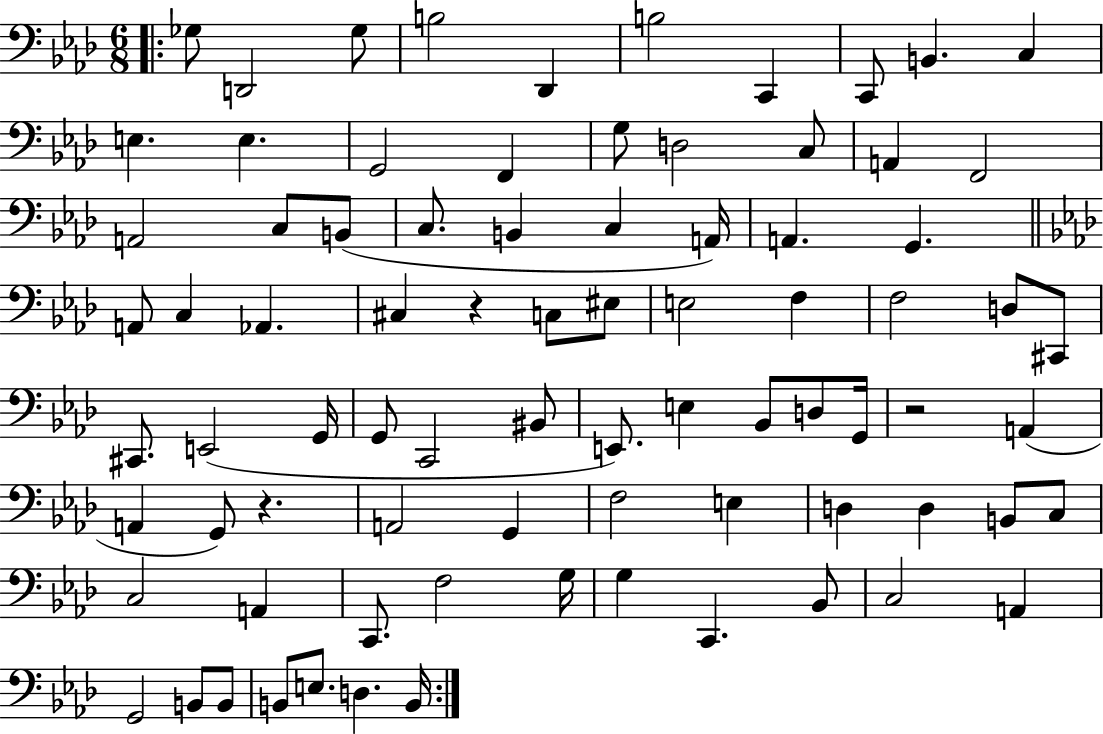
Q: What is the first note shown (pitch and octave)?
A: Gb3